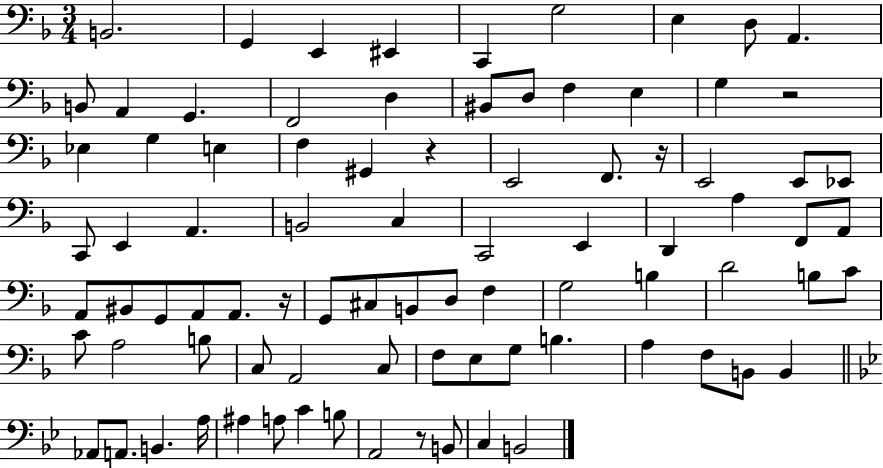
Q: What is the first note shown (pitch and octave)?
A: B2